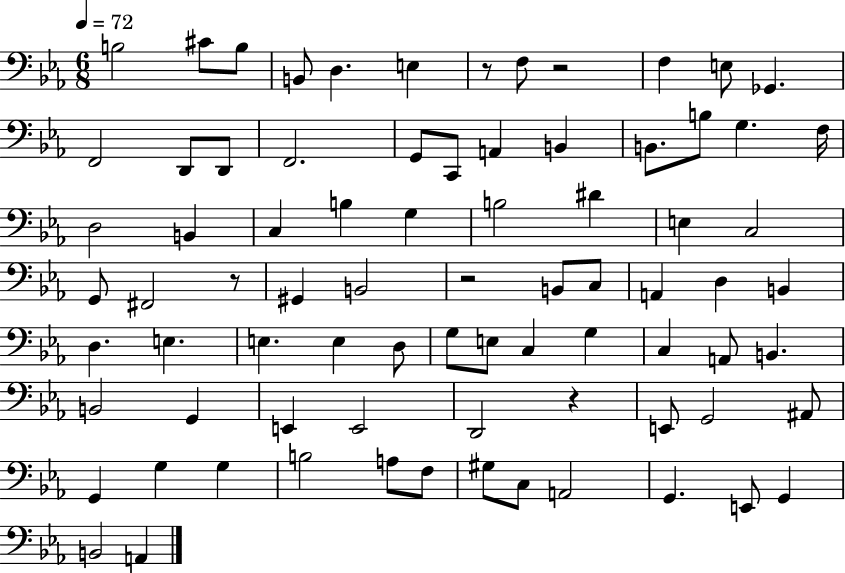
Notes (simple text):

B3/h C#4/e B3/e B2/e D3/q. E3/q R/e F3/e R/h F3/q E3/e Gb2/q. F2/h D2/e D2/e F2/h. G2/e C2/e A2/q B2/q B2/e. B3/e G3/q. F3/s D3/h B2/q C3/q B3/q G3/q B3/h D#4/q E3/q C3/h G2/e F#2/h R/e G#2/q B2/h R/h B2/e C3/e A2/q D3/q B2/q D3/q. E3/q. E3/q. E3/q D3/e G3/e E3/e C3/q G3/q C3/q A2/e B2/q. B2/h G2/q E2/q E2/h D2/h R/q E2/e G2/h A#2/e G2/q G3/q G3/q B3/h A3/e F3/e G#3/e C3/e A2/h G2/q. E2/e G2/q B2/h A2/q